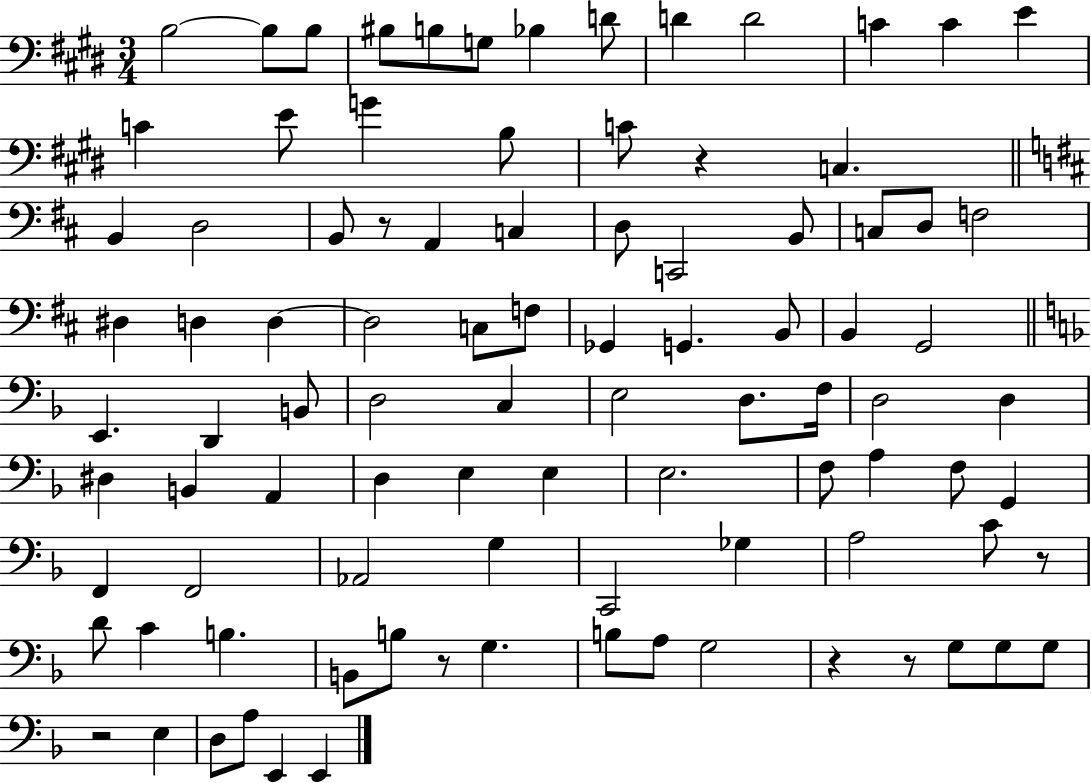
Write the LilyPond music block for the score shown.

{
  \clef bass
  \numericTimeSignature
  \time 3/4
  \key e \major
  b2~ b8 b8 | bis8 b8 g8 bes4 d'8 | d'4 d'2 | c'4 c'4 e'4 | \break c'4 e'8 g'4 b8 | c'8 r4 c4. | \bar "||" \break \key d \major b,4 d2 | b,8 r8 a,4 c4 | d8 c,2 b,8 | c8 d8 f2 | \break dis4 d4 d4~ | d2 c8 f8 | ges,4 g,4. b,8 | b,4 g,2 | \break \bar "||" \break \key f \major e,4. d,4 b,8 | d2 c4 | e2 d8. f16 | d2 d4 | \break dis4 b,4 a,4 | d4 e4 e4 | e2. | f8 a4 f8 g,4 | \break f,4 f,2 | aes,2 g4 | c,2 ges4 | a2 c'8 r8 | \break d'8 c'4 b4. | b,8 b8 r8 g4. | b8 a8 g2 | r4 r8 g8 g8 g8 | \break r2 e4 | d8 a8 e,4 e,4 | \bar "|."
}